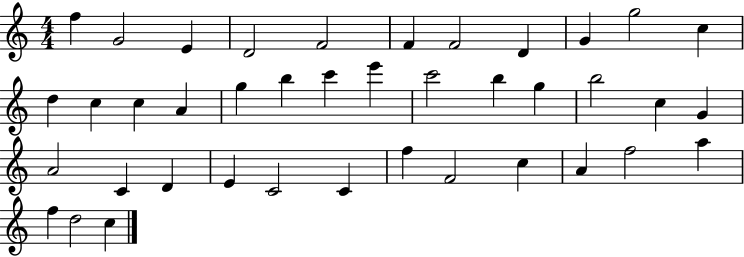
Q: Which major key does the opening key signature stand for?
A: C major